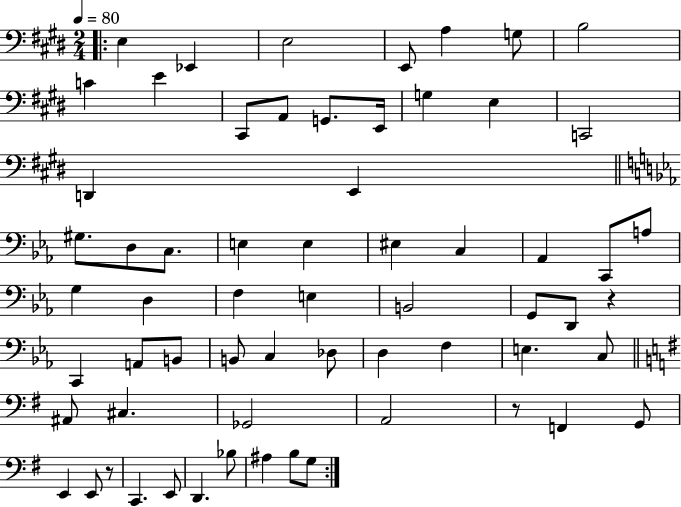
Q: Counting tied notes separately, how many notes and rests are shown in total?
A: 63